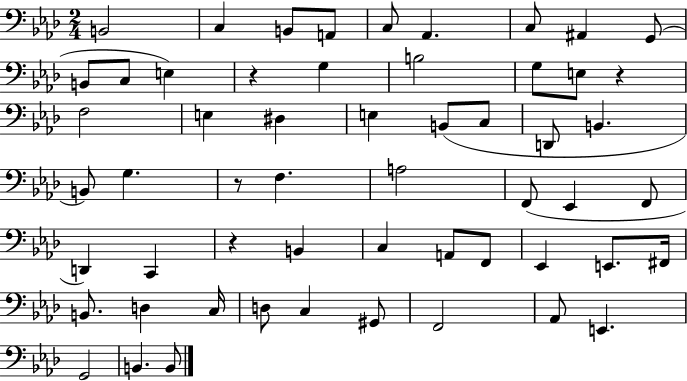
B2/h C3/q B2/e A2/e C3/e Ab2/q. C3/e A#2/q G2/e B2/e C3/e E3/q R/q G3/q B3/h G3/e E3/e R/q F3/h E3/q D#3/q E3/q B2/e C3/e D2/e B2/q. B2/e G3/q. R/e F3/q. A3/h F2/e Eb2/q F2/e D2/q C2/q R/q B2/q C3/q A2/e F2/e Eb2/q E2/e. F#2/s B2/e. D3/q C3/s D3/e C3/q G#2/e F2/h Ab2/e E2/q. G2/h B2/q. B2/e